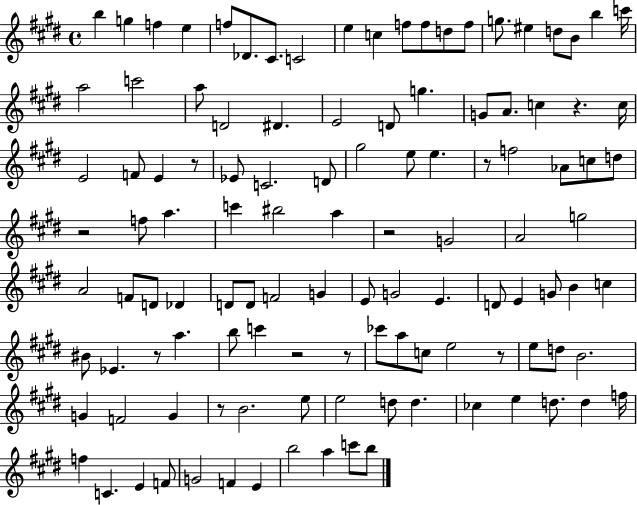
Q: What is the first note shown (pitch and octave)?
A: B5